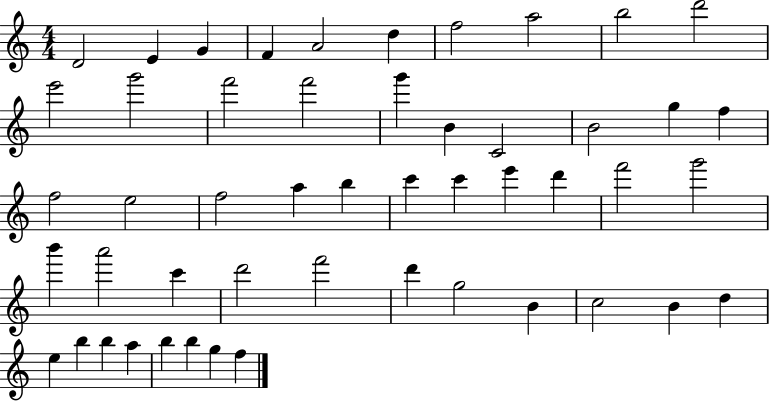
X:1
T:
M:4/4
L:1/8
K:C
D4 E2 G2 | F2 A4 d2 | f4 a4 | b4 d'4 |
e'4 g'4 | f'4 f'4 | g'2 B2 C4 | B4 g2 f2 |
f4 e4 | f4 a2 b2 | c'2 c'2 e'2 d'2 | f'4 g'4 |
b'2 a'4 c'2 | d'4 f'4 | d'2 g4 B2 | c4 B2 d2 |
e2 b2 b2 a2 | b2 b2 g2 f2 |]